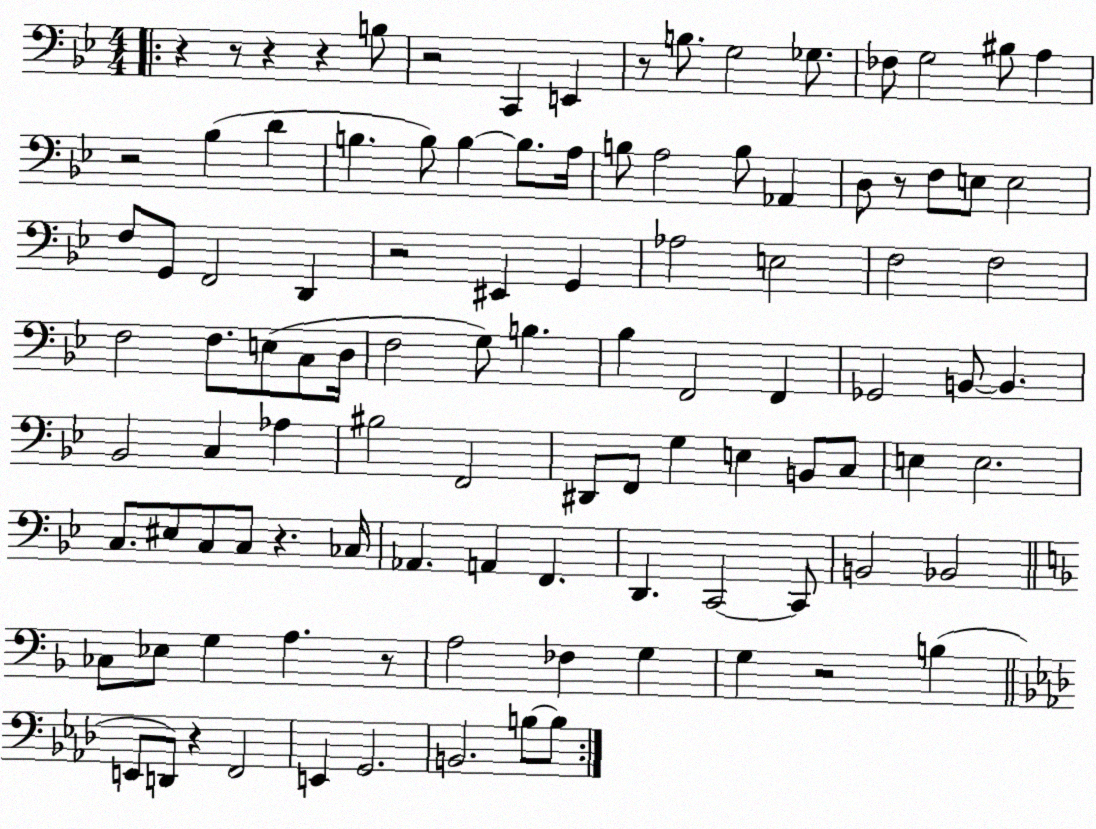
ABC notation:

X:1
T:
M:4/4
L:1/8
K:Bb clef=bass
|: z2 z z2 z2 =B, | z4 C,,2 =E,,2 | z =B,3/2 G,4 _G,3/2 | _F, G,4 ^B, A,2 |
z4 (B,2 D2 | =B,3 =B,) =B,2- =B,3/2 A,/2 | =B, A,4 =B, _A,,2 | D, z F, =E, =E,4 |
F, G,, F,,4 D,,2 | z4 ^E,,2 G,,2 | _A,4 =E,4 | F,4 F,4 |
F,4 F,3/2 (=E, C, D,/2 | F,4 G,) =B,3 | B,2 F,,4 F,,2 | _G,,4 =B,,- =B,,3 |
B,,4 C,2 _A,2 | ^B,4 F,,4 | ^D,, F,, G,2 =E,2 =B,, C, | =E,2 =E,6 |
C,3/2 ^E, C, C, z3 _C,/2 | _A,,3 =A,,2 F,,3 | D,,3 C,,4- C,, | =B,,4 _B,,4 ||
K:F clef=bass
_C, _E, G,2 A,3 z | A,4 _F,2 G,2 | G,2 z4 (=B,2 ||
K:Fm clef=bass
=E,, =D,,) z2 F,,4 | =E,,2 G,,6 | =B,,6 =B,- =B, :|